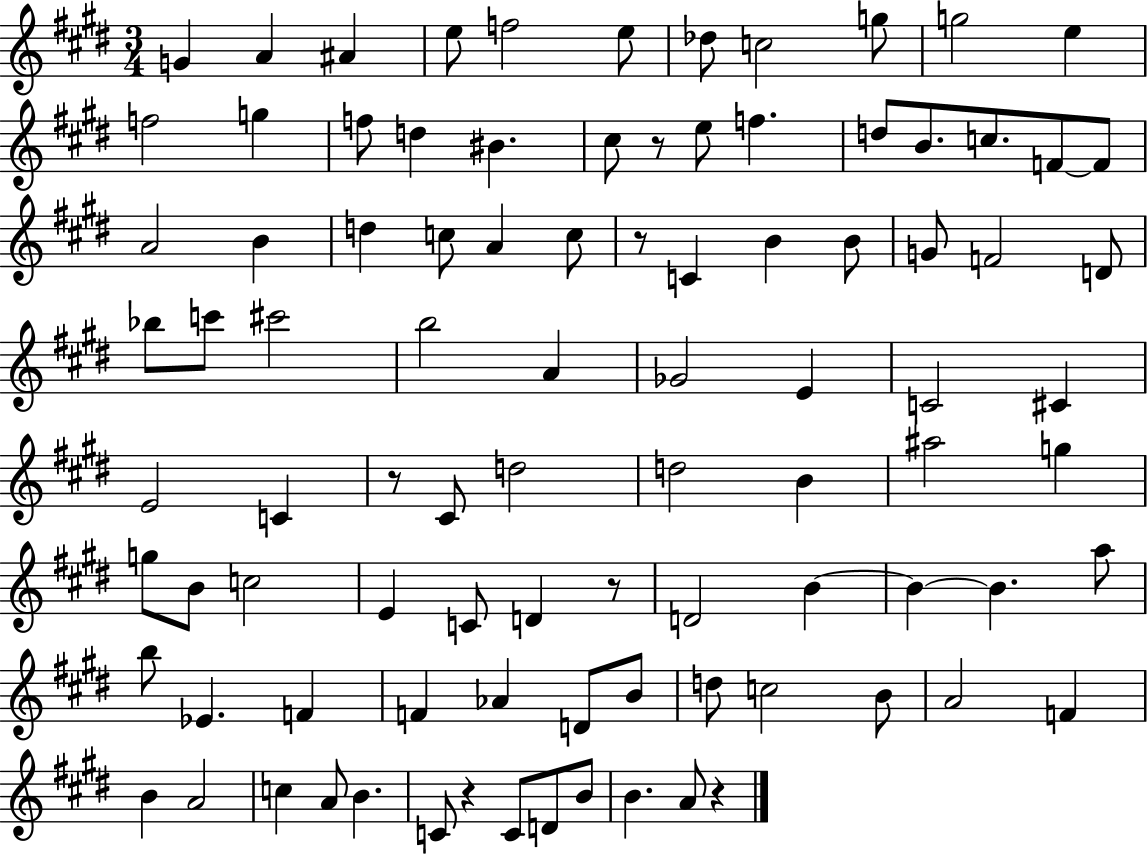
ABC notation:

X:1
T:
M:3/4
L:1/8
K:E
=G2 A2 ^A2 | e =f4 e | _d =c4 =g | =g4 e2 |
=f4 =g2 | =f =d2 ^B3 | c z e =f3 | =d B3/2 =c3/2 =F- =F |
A4 B2 | =d2 =c A2 =c | z =C2 B2 B | =G =F4 =D |
_b =c' ^c'4 | b4 A2 | _G4 E2 | =C4 ^C2 |
E4 =C2 | z C =d4 | =d4 B2 | ^a4 =g2 |
=g B =c4 | E2 =C =D2 z | =D4 B2- | B2- B3 a |
b _E3 =F2 | =F2 _A2 =D B | =d =c4 B | A4 =F2 |
B2 A4 | =c2 A B3 | =C z2 =C =D B | B3 A z2 |]